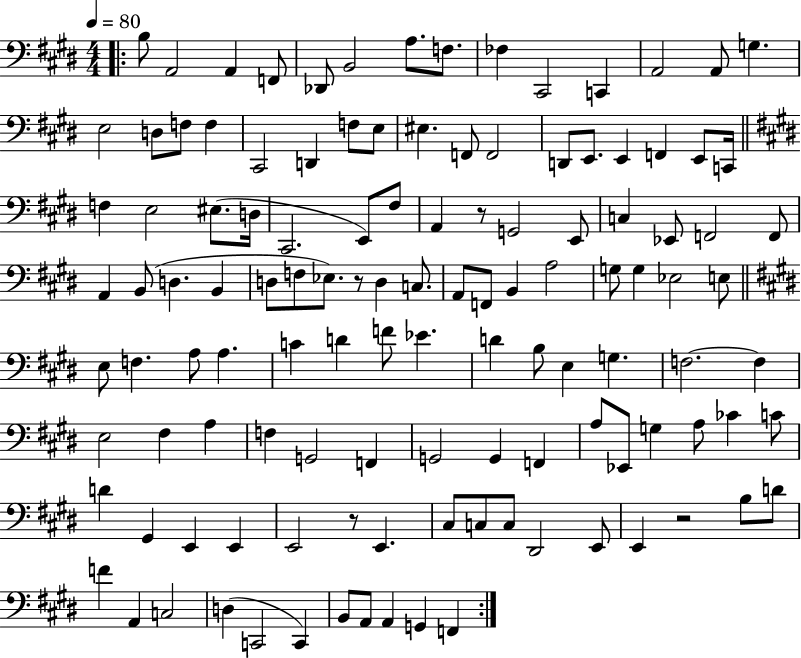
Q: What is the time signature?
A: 4/4